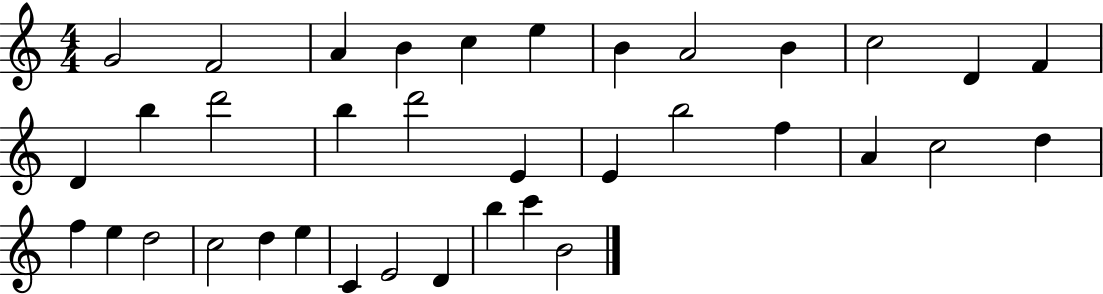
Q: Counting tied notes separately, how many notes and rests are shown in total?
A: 36